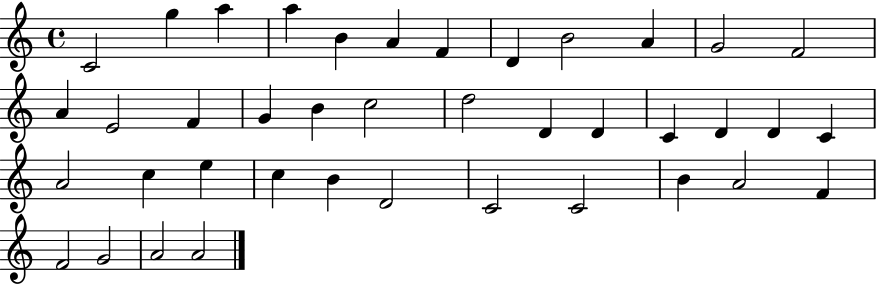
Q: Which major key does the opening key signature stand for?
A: C major